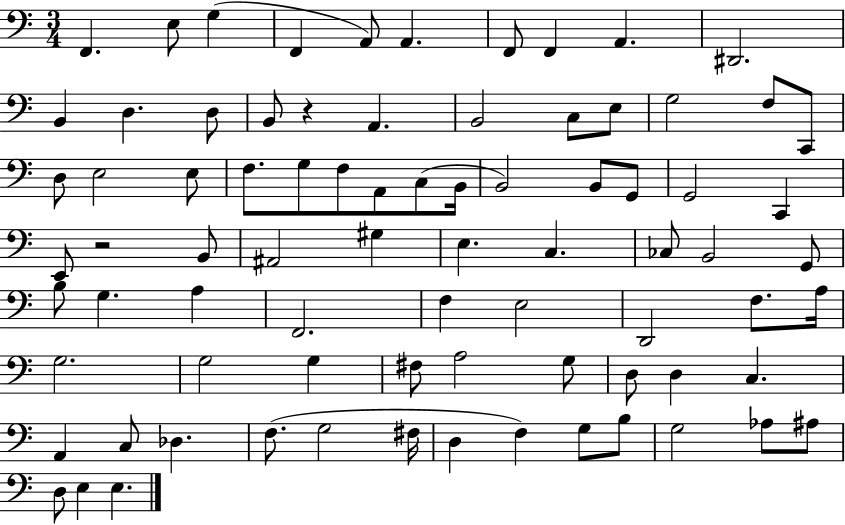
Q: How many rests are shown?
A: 2